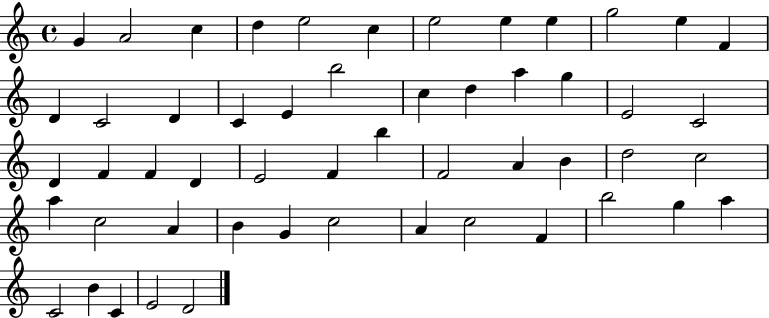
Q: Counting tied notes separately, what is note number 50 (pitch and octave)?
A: B4